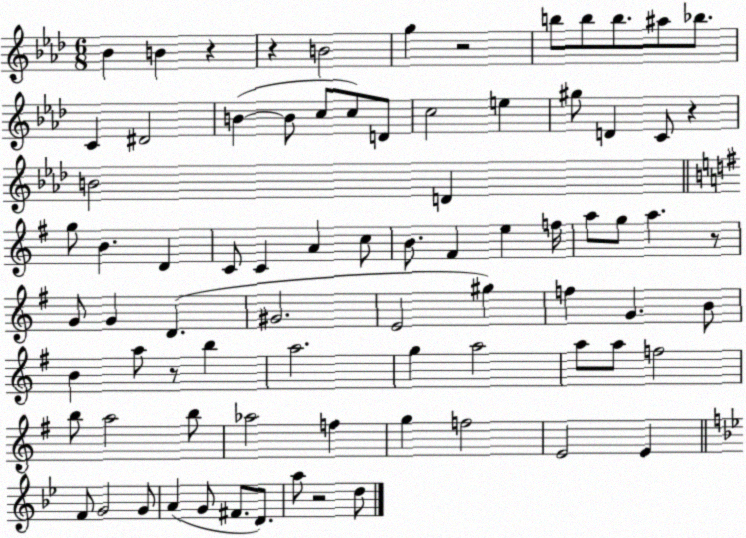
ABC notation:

X:1
T:
M:6/8
L:1/8
K:Ab
B2 =B2 z2 | z2 =B4 | g2 z4 | =b =b =b3/2 ^a _b3/2 |
C2 ^D4 | (=B2- =B c c) =D | c4 =e2 | ^g =D2 C z2 |
=B4 =D2 ||
K:G
g B3 D2 | C C2 A2 c | B3/2 F2 e2 =f/2 | a g a3 z |
G G2 (D3 | ^G6 | E4 ^g2) | =f2 G3 B |
B2 a z b2 | a6 | g2 a4 | a a =f4 |
b a4 b | _a4 =f2 | g2 =f4 | E4 E2 ||
K:Bb
F G4 G | (A2 G ^F3/2 D3/2) | a z4 d |]